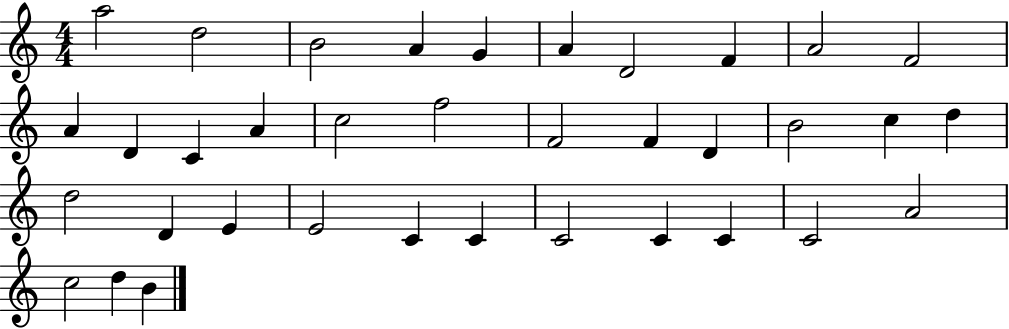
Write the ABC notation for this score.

X:1
T:
M:4/4
L:1/8
K:C
a4 d4 | B4 A2 G2 | A2 D4 F2 | A4 F4 |
A2 D2 C2 A2 | c4 f4 | F4 F2 D2 | B4 c2 d2 |
d4 D2 E2 | E4 C2 C2 | C4 C2 C2 | C4 A4 |
c4 d2 B2 |]